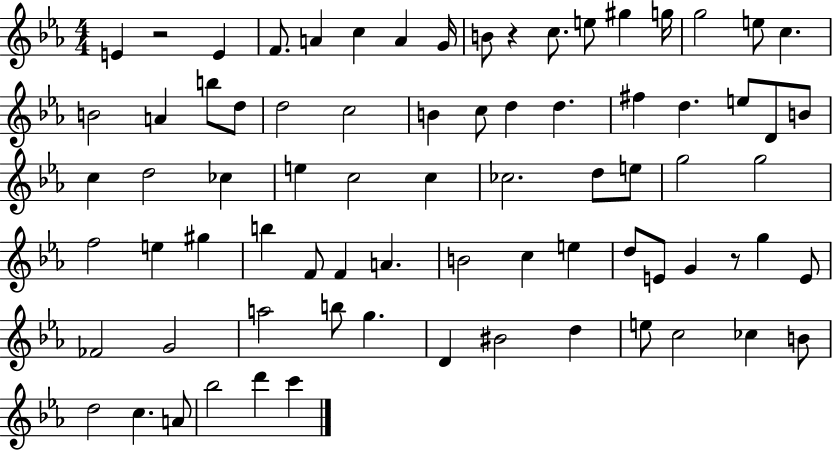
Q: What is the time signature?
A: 4/4